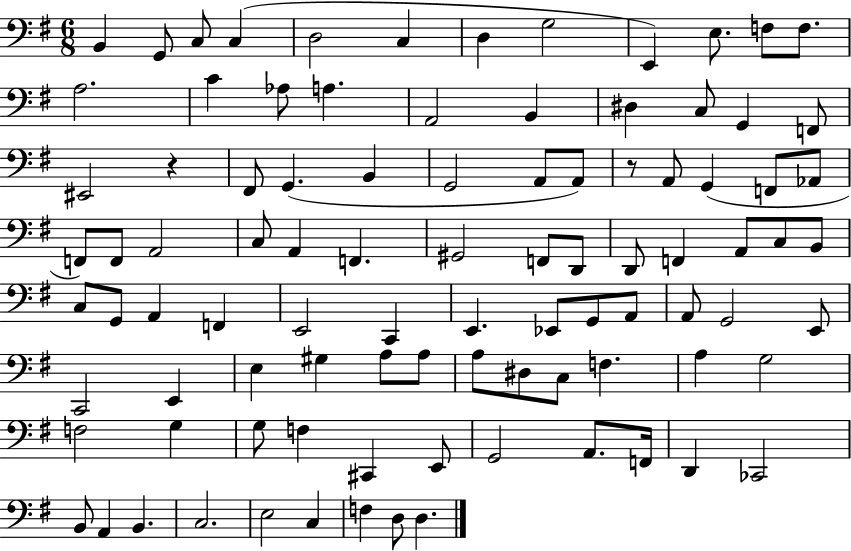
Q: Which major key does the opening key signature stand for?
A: G major